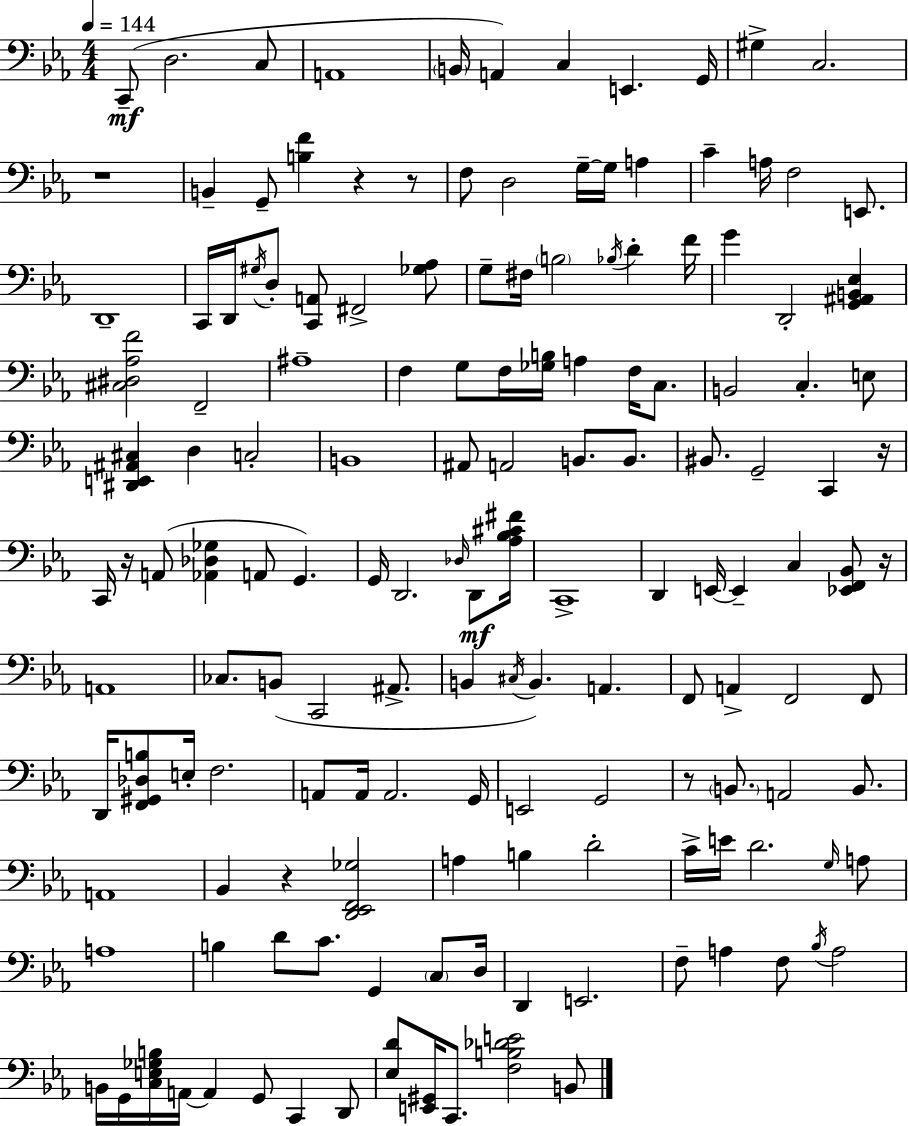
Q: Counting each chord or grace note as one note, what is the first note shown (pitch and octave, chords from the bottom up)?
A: C2